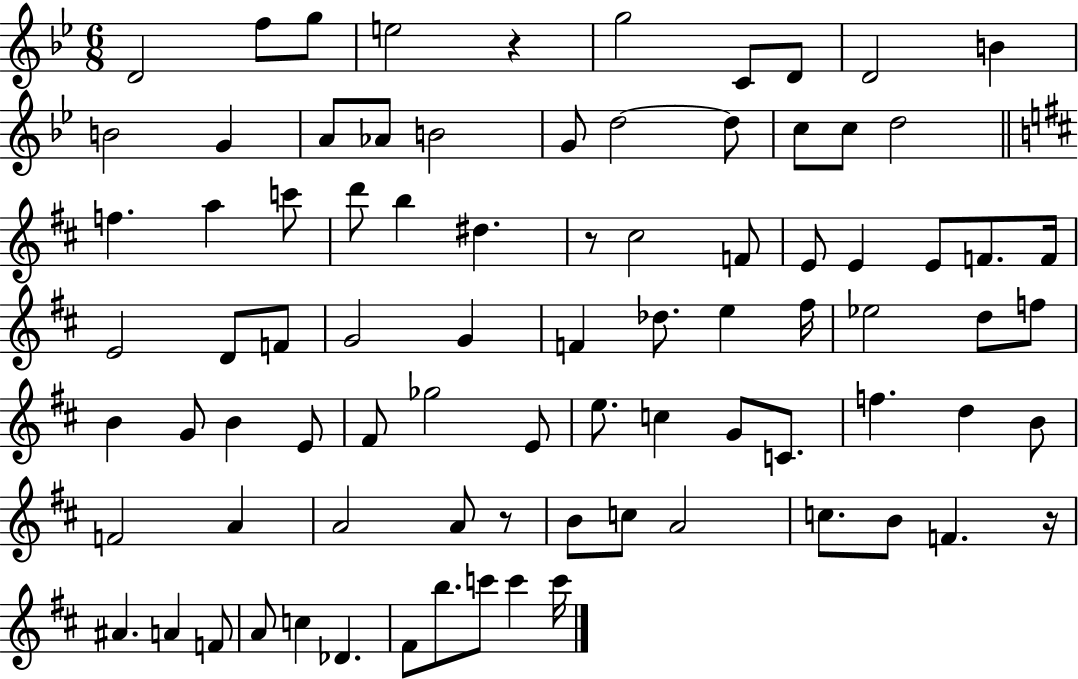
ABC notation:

X:1
T:
M:6/8
L:1/8
K:Bb
D4 f g | =e4 z2 | g4 C D | D4 =B2 |
=B4 G2 | A _A =B4 | G d4- d | c c d4 ||
K:D
=f3 a2 =c' | d' b2 ^d3 | z c4 =F | E E2 E =F3/2 =F/2 |
E4 D =F | G4 G2 | =F2 _d3/2 e2 ^f/2 | _e4 d =f |
B2 G B2 E | F _g4 E | e3/2 =c2 G =C3/2 | =f3 d2 B |
=F4 A2 | A4 A z | B =c A4 | =c3/2 B =F3 z/2 |
^A3 =A2 =F | A =c2 _D3 | F b3/2 =c' =c'2 =c'/2 |]